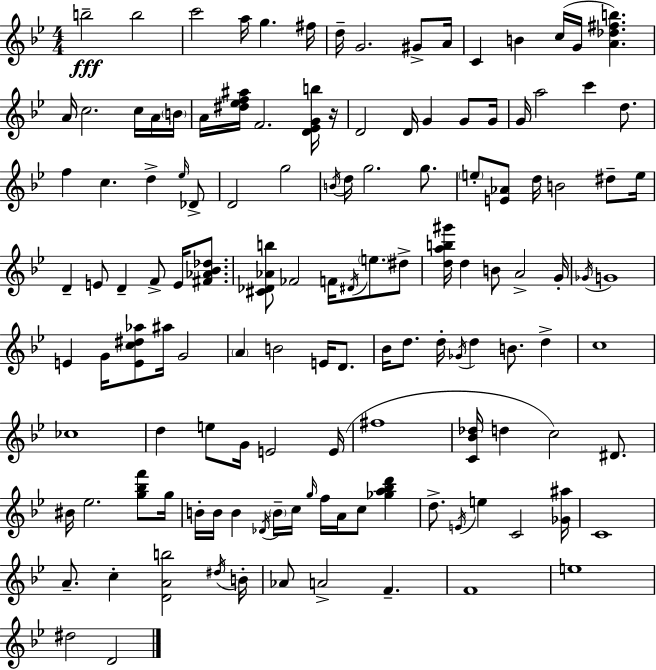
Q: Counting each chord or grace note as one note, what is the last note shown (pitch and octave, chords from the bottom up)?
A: D4